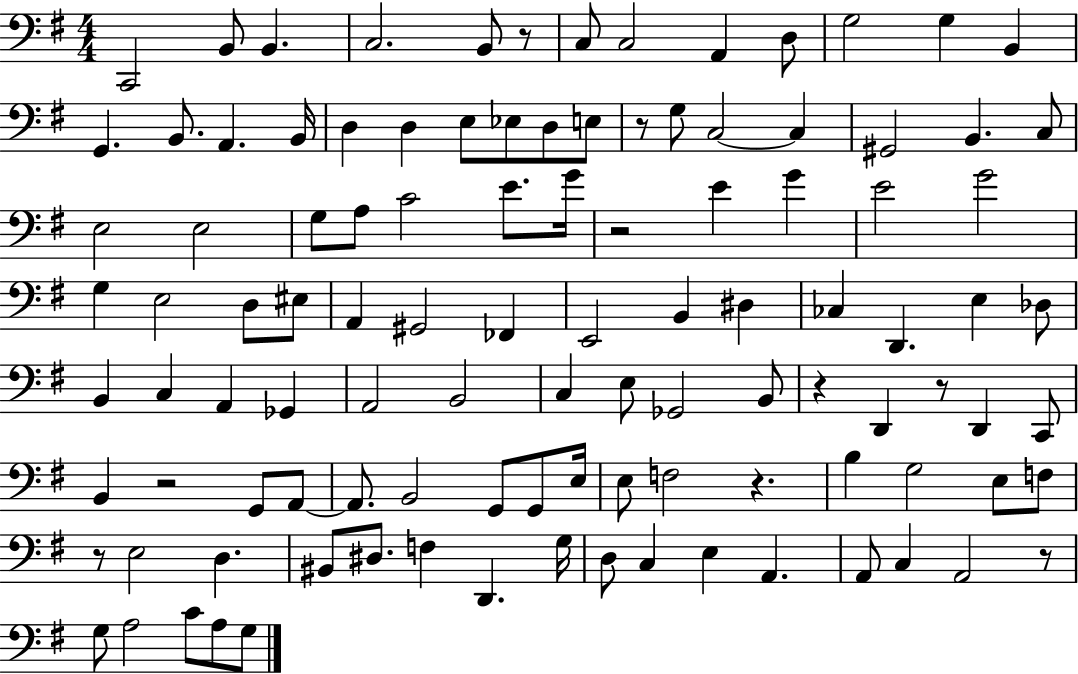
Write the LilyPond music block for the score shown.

{
  \clef bass
  \numericTimeSignature
  \time 4/4
  \key g \major
  c,2 b,8 b,4. | c2. b,8 r8 | c8 c2 a,4 d8 | g2 g4 b,4 | \break g,4. b,8. a,4. b,16 | d4 d4 e8 ees8 d8 e8 | r8 g8 c2~ c4 | gis,2 b,4. c8 | \break e2 e2 | g8 a8 c'2 e'8. g'16 | r2 e'4 g'4 | e'2 g'2 | \break g4 e2 d8 eis8 | a,4 gis,2 fes,4 | e,2 b,4 dis4 | ces4 d,4. e4 des8 | \break b,4 c4 a,4 ges,4 | a,2 b,2 | c4 e8 ges,2 b,8 | r4 d,4 r8 d,4 c,8 | \break b,4 r2 g,8 a,8~ | a,8. b,2 g,8 g,8 e16 | e8 f2 r4. | b4 g2 e8 f8 | \break r8 e2 d4. | bis,8 dis8. f4 d,4. g16 | d8 c4 e4 a,4. | a,8 c4 a,2 r8 | \break g8 a2 c'8 a8 g8 | \bar "|."
}